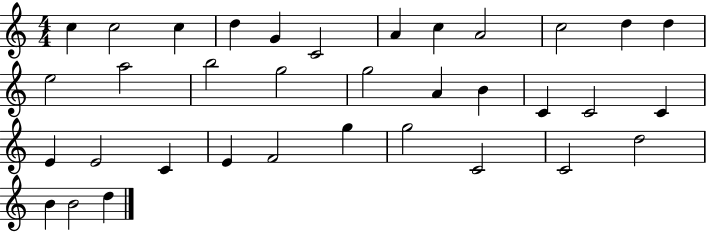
C5/q C5/h C5/q D5/q G4/q C4/h A4/q C5/q A4/h C5/h D5/q D5/q E5/h A5/h B5/h G5/h G5/h A4/q B4/q C4/q C4/h C4/q E4/q E4/h C4/q E4/q F4/h G5/q G5/h C4/h C4/h D5/h B4/q B4/h D5/q